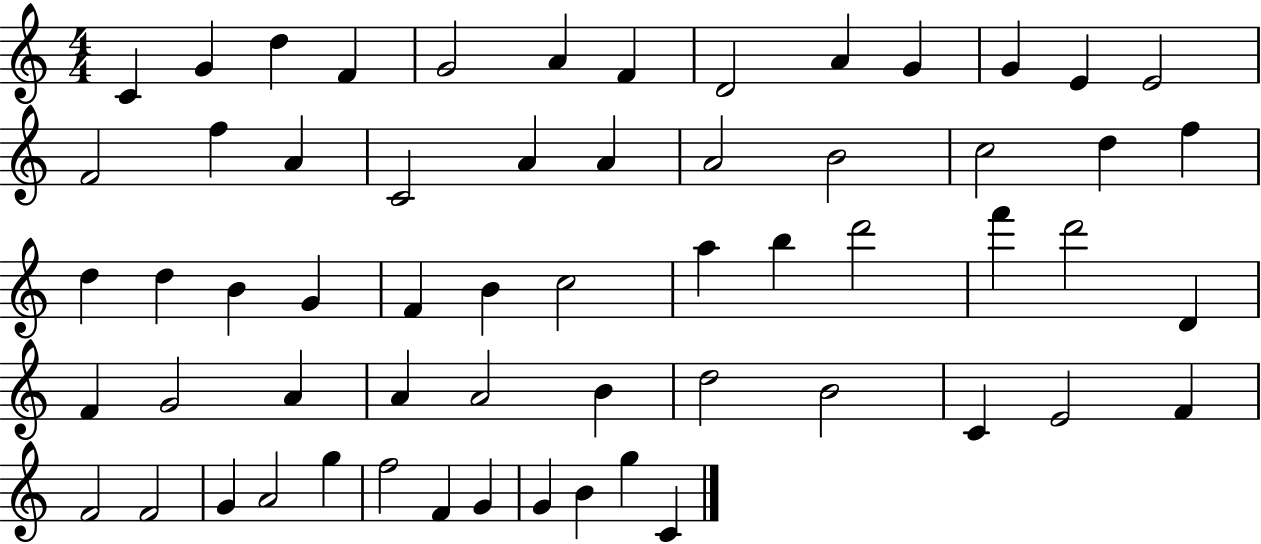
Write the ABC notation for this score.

X:1
T:
M:4/4
L:1/8
K:C
C2 G2 d2 F2 | G4 A2 F2 | D4 A2 G2 | G2 E2 E4 |
F4 f2 A2 | C4 A2 A2 | A4 B4 | c4 d2 f2 |
d2 d2 B2 G2 | F2 B2 c4 | a2 b2 d'4 | f'2 d'4 D2 |
F2 G4 A2 | A2 A4 B2 | d4 B4 | C2 E4 F2 |
F4 F4 | G2 A4 g2 | f4 F2 G2 | G2 B2 g2 C2 |]